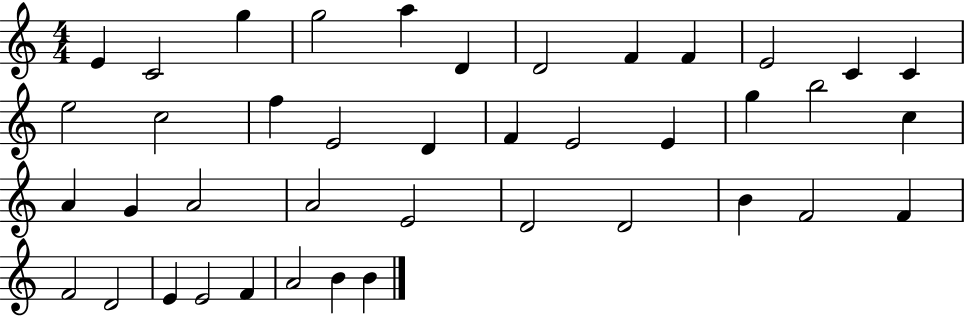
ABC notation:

X:1
T:
M:4/4
L:1/8
K:C
E2 C4 g2 | g4 a2 D2 | D4 F2 F2 | E4 C2 C2 |
e4 c4 | f2 E4 D2 | F2 E4 E2 | g2 b4 c2 |
A2 G2 A4 | A4 E4 | D4 D4 | B2 F4 F2 |
F4 D4 | E2 E4 F2 | A4 B2 B2 |]